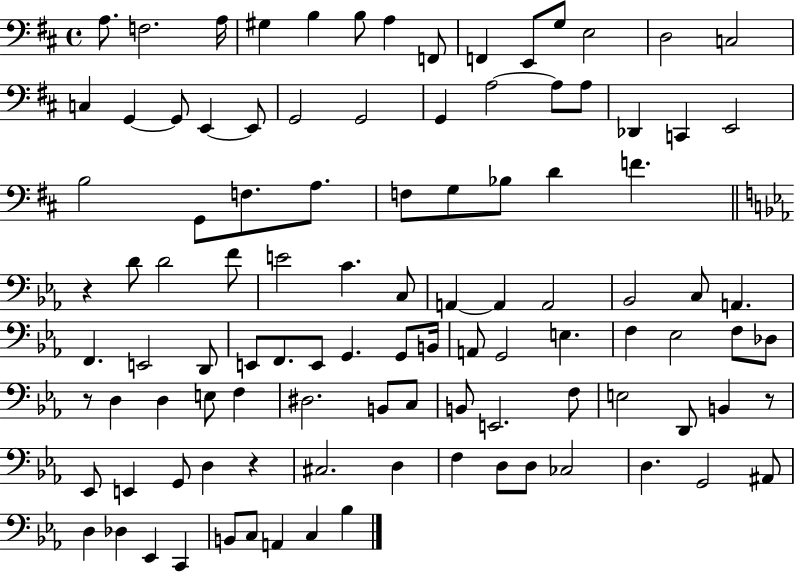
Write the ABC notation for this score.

X:1
T:
M:C
L:1/8
K:D clef=bass
A,3/2 =F,6 A,/2 | ^G,2 B,2 B, A,2 =F,, | =F,,2 E,, G, E,4 | D,4 =C,4 |
=C,2 G,,2- G,, E,,2- E,, | G,,4 G,,4 | G,,2 A,4- A, A, | _D,,2 =C,,2 E,,4 |
B,4 G,, =F,3/2 A,3/2 | =F, G, _B, D2 =F3 ||
K:Cm clef=bass
z2 D D4 F | =E4 C3 C, | =A,,2- =A,,2 =A,,4 | B,,4 C, =A,,3 |
F,,3 =E,,4 D,, | =E,, F,,3/2 =E,, G,,3 G,, =B,,/2 | =A,, G,,4 =E,3 | F,2 E,4 F, _D, |
z D,2 D,2 =E, F,2 | ^D,6 =B,, C, | =B,, =E,,6 F, | =E,4 D,, =B,,2 z |
E,, =E,,2 G,, D,2 z2 | ^C,6 D,2 | F,2 D, D, _C,4 | D,3 G,,4 ^A,, |
D,2 _D,2 E,,2 C,,2 | =B,, C, =A,,2 C,2 _B,2 |]